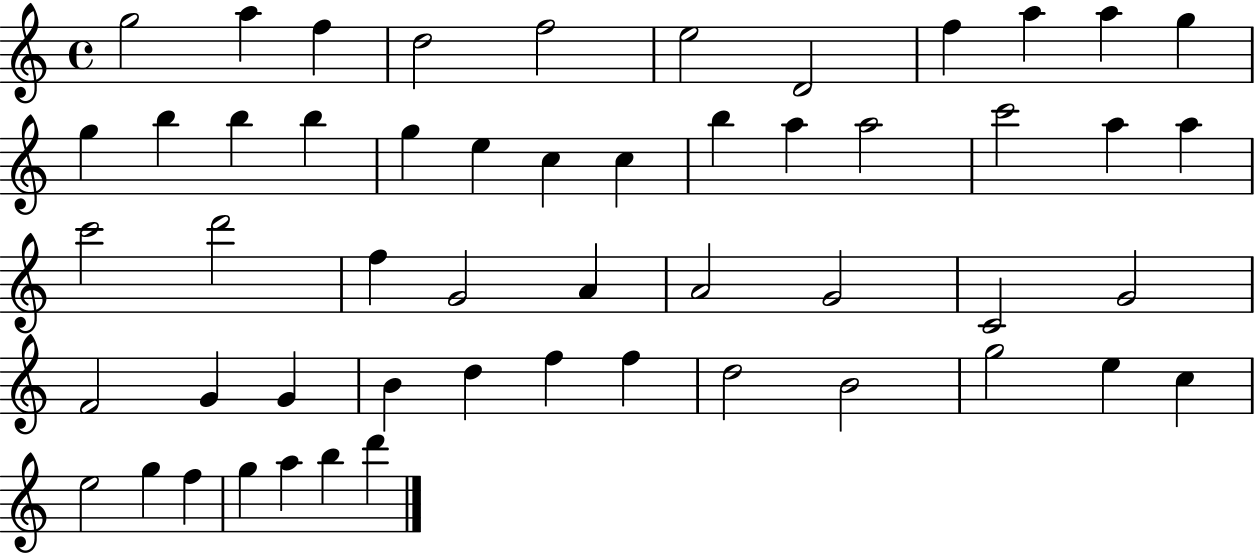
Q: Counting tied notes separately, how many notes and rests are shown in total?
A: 53